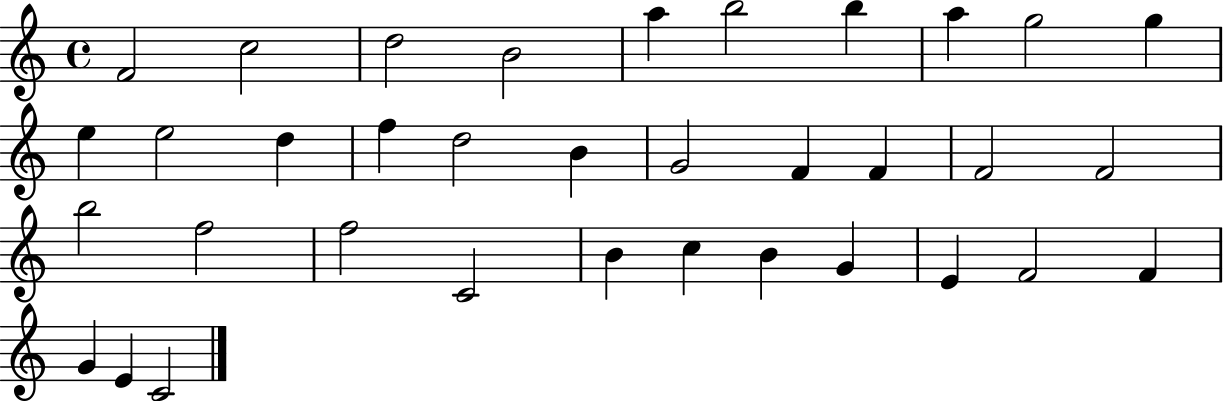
F4/h C5/h D5/h B4/h A5/q B5/h B5/q A5/q G5/h G5/q E5/q E5/h D5/q F5/q D5/h B4/q G4/h F4/q F4/q F4/h F4/h B5/h F5/h F5/h C4/h B4/q C5/q B4/q G4/q E4/q F4/h F4/q G4/q E4/q C4/h